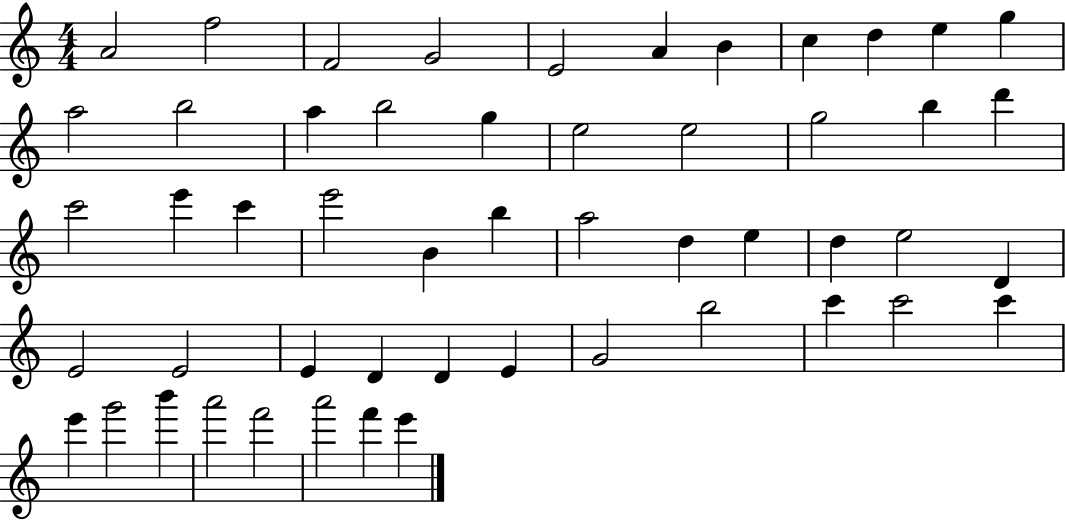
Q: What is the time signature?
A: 4/4